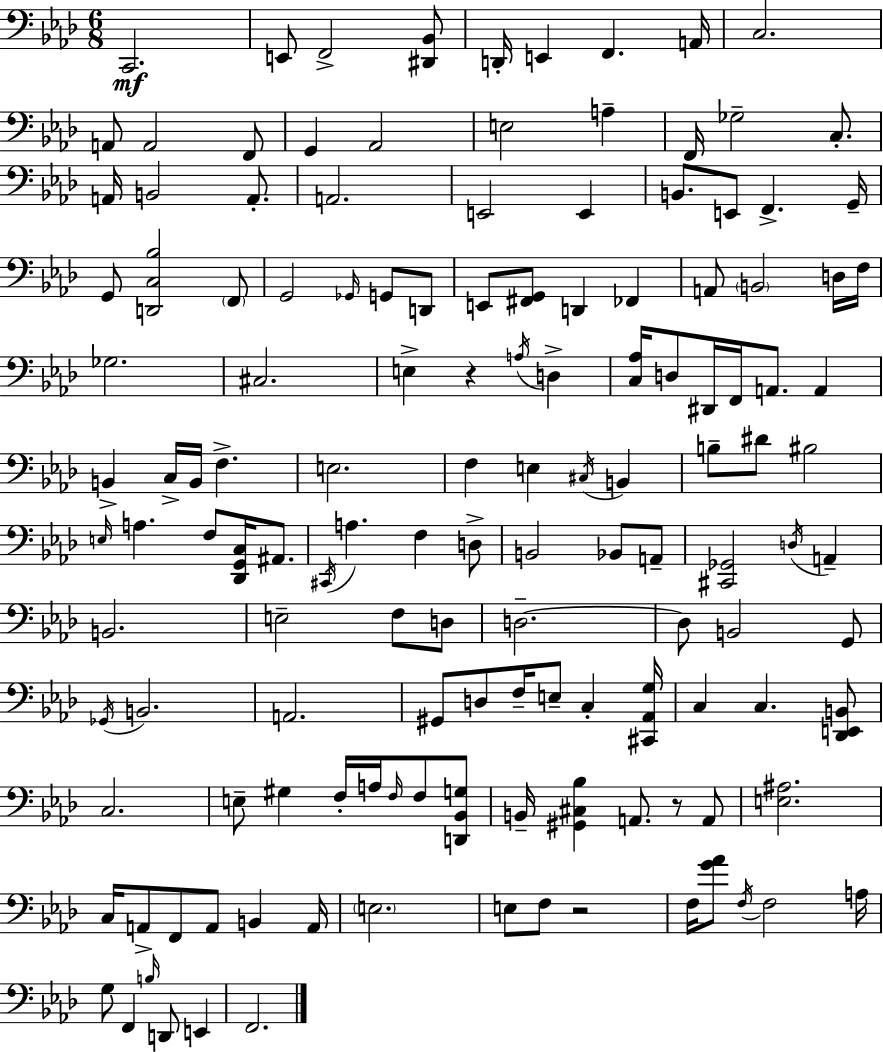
X:1
T:
M:6/8
L:1/8
K:Fm clef=bass
!mf!C,,6 | =E,, !accent!F,,4 [^D,,B,,] | .=D,,/2 =E,,2 F,,3 =A,,/2 | C,6 |
=A,, =A,,4 F,, | G,,2 A,,4 | =E,4 !tenuto!=A,2 | F,,/2 !tenuto!_G,4 .C,3/2 |
=A,,/2 =B,,4 .=A,,3/2 | =A,,6 | =E,,4 =E,,2 | =B,,3/2 =E,, !accent!F,,3 !tenuto!G,,/2 |
G,, [=D,,C,B,]4 F,, | G,,4 {_G,,/2} =G,, =D,, | =E,, [^F,,G,,] =D,,2 _F,,2 | =A,, =B,,4 =D,/2 F,/2 |
_G,6 | ^C,6 | !accent!=E,2 z2 {/=A,/2} !accent!=D,2 | [C,A,]/2 =D, ^D,,/2 F,,/2 =A,,3/2 =A,,2 |
!accent!=B,,2 !accent!C,/2 =B,,/2 !accent!F,3 | =E,6 | F,2 =E,2 {/^C,/2} =B,,2 | !tenuto!=B, ^D ^B,4 |
{=E,/2} =A,3 F, [D,,G,,C,]/2 ^A,,3/2 | {/^C,,/2} =A,3 F,2 !accent!=D, | =B,,4 _B,, !tenuto!=A,, | [^C,,_G,,]4 {/=D,/2} !tenuto!=A,,2 |
=B,,6 | !tenuto!=E,4 F, =D, | !tenuto!=D,6- | =D, =B,,4 G,, |
{/_G,,/2} =B,,6 | =A,,6 | ^G,, =D, !tenuto!F,/2 !tenuto!=E, .C,2 [^C,,A,,=G,]/2 | C,2 C,3 [D,,=E,,=B,,] |
C,6 | !tenuto!=E, ^G,2 .F,/2 =A,/2 {F,/2} F, [=D,,B,,=G,] | !tenuto!=B,,/2 [^G,,^C,_B,]2 =A,,3/2 z =A,, | [=E,^A,]6 |
C,/2 !accent!=A,, F,, =A,, =B,,2 =A,,/2 | =E,6 | =E, F, z4 | F,/2 [GA] {/F,/2} F,4 =A,/2 |
G, F,,2 {=B,/2} =D,, =E,,2 | F,,6 |]